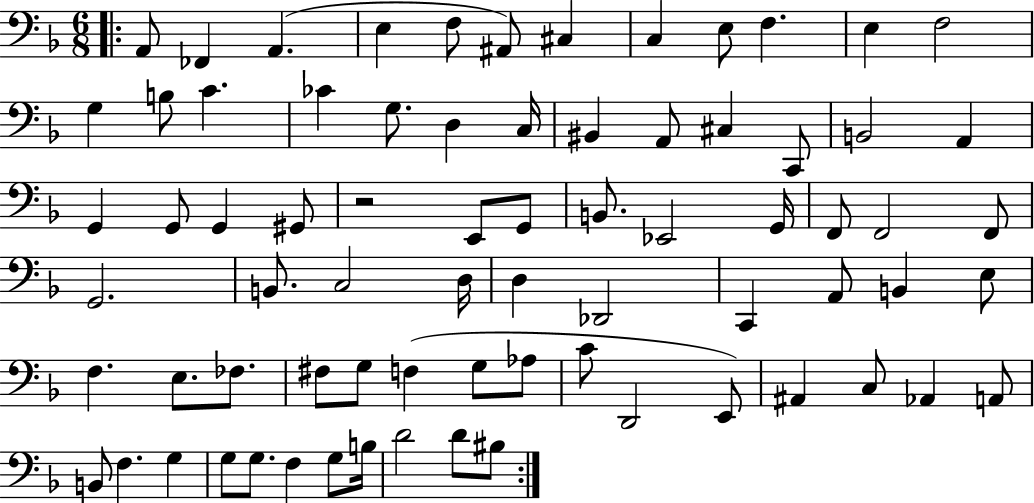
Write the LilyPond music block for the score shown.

{
  \clef bass
  \numericTimeSignature
  \time 6/8
  \key f \major
  \repeat volta 2 { \bar ".|:" a,8 fes,4 a,4.( | e4 f8 ais,8) cis4 | c4 e8 f4. | e4 f2 | \break g4 b8 c'4. | ces'4 g8. d4 c16 | bis,4 a,8 cis4 c,8 | b,2 a,4 | \break g,4 g,8 g,4 gis,8 | r2 e,8 g,8 | b,8. ees,2 g,16 | f,8 f,2 f,8 | \break g,2. | b,8. c2 d16 | d4 des,2 | c,4 a,8 b,4 e8 | \break f4. e8. fes8. | fis8 g8 f4( g8 aes8 | c'8 d,2 e,8) | ais,4 c8 aes,4 a,8 | \break b,8 f4. g4 | g8 g8. f4 g8 b16 | d'2 d'8 bis8 | }
}